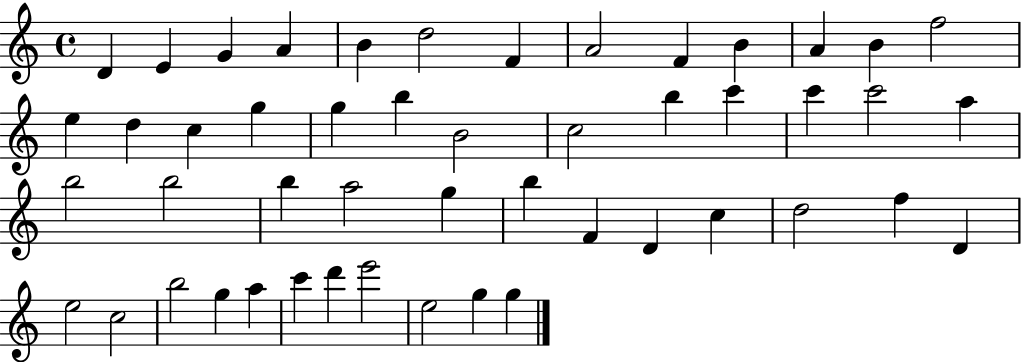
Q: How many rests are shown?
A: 0